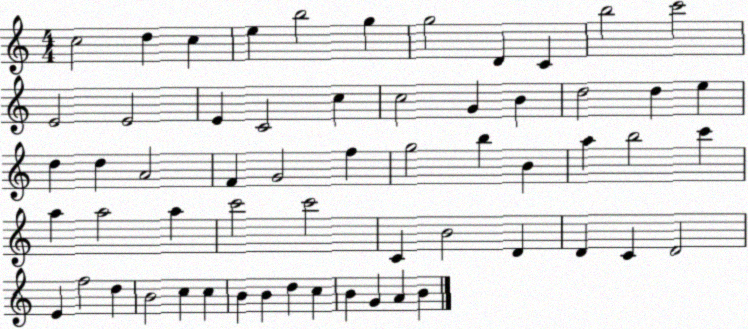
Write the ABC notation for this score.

X:1
T:
M:4/4
L:1/8
K:C
c4 d2 c2 | e2 b4 g2 | g4 D2 C2 | b4 c'4 |
E4 E4 | E2 C4 c2 | c4 G2 B2 | d4 d2 e2 |
d2 d2 A4 | F2 G4 f2 | g4 b2 B2 | a2 b4 c'2 |
a2 a4 a2 | c'4 c'4 | C2 B4 D2 | D2 C2 D4 |
E2 f4 d2 | B4 c2 c2 | B2 B2 d2 c2 | B2 G2 A2 B2 |]